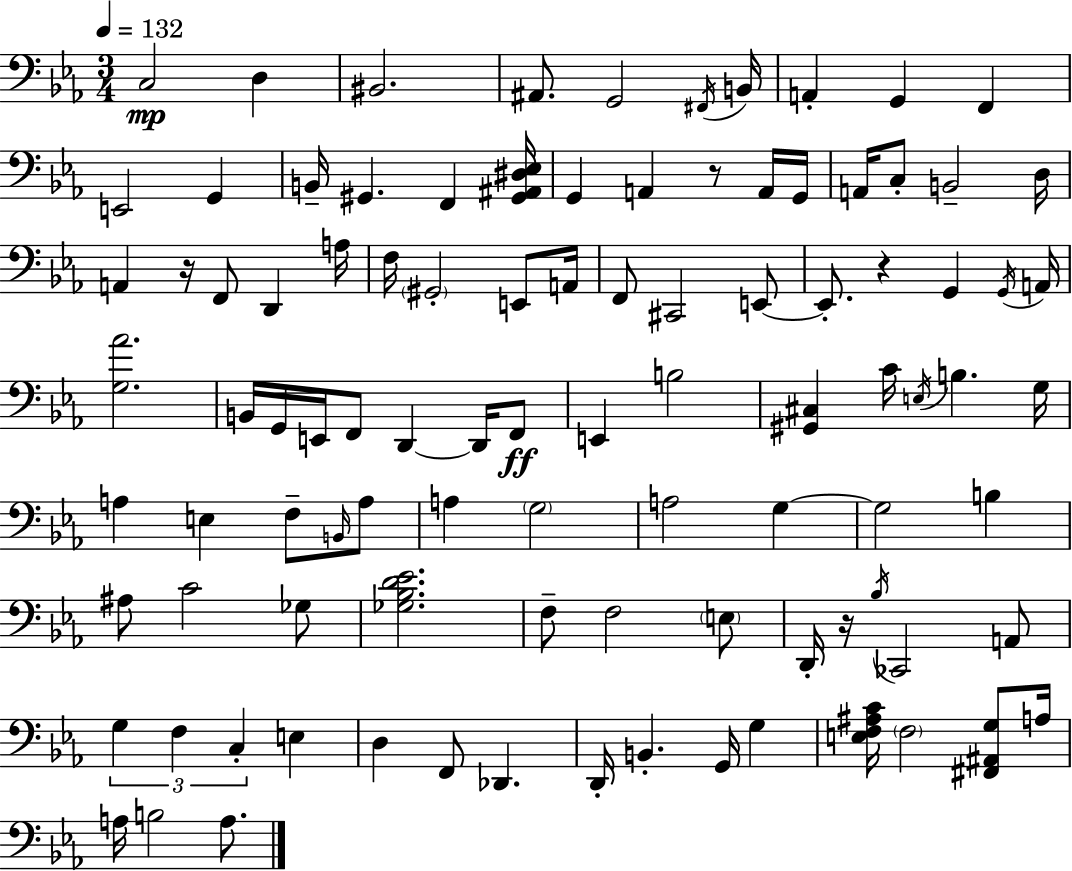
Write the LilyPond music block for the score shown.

{
  \clef bass
  \numericTimeSignature
  \time 3/4
  \key c \minor
  \tempo 4 = 132
  c2\mp d4 | bis,2. | ais,8. g,2 \acciaccatura { fis,16 } b,16 | a,4-. g,4 f,4 | \break e,2 g,4 | b,16-- gis,4. f,4 <gis, ais, dis ees>16 | g,4 a,4 r8 a,16 g,16 | a,16 c8-. b,2-- d16 | \break a,4 r16 f,8 d,4 a16 | f16 \parenthesize gis,2-. e,8 a,16 | f,8 cis,2 e,8~ | e,8.-. r4 g,4 \acciaccatura { g,16 } a,16 | \break <g aes'>2. | b,16 g,16 e,16 f,8 d,4~ d,16 f,8\ff | e,4 b2 | <gis, cis>4 c'16 \acciaccatura { e16 } b4. g16 | \break a4 e4 f8-- \grace { b,16 } a8 | a4 \parenthesize g2 | a2 g4~ | g2 b4 | \break ais8 c'2 ges8 | <ges bes d' ees'>2. | f8-- f2 \parenthesize e8 | d,16-. r16 \acciaccatura { bes16 } ces,2 a,8 | \break \tuplet 3/2 { g4 f4 c4-. } e4 | d4 f,8 des,4. | d,16-. b,4.-. g,16 g4 | <e f ais c'>16 \parenthesize f2 <fis, ais, g>8 a16 | \break a16 b2 a8. | \bar "|."
}